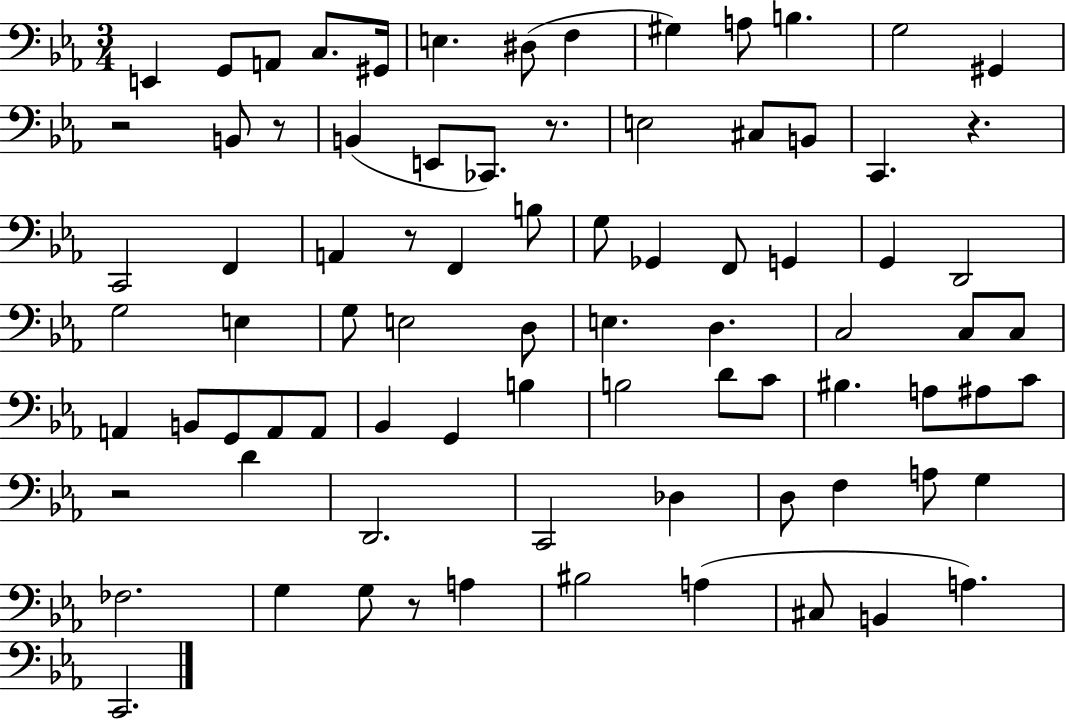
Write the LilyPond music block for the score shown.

{
  \clef bass
  \numericTimeSignature
  \time 3/4
  \key ees \major
  e,4 g,8 a,8 c8. gis,16 | e4. dis8( f4 | gis4) a8 b4. | g2 gis,4 | \break r2 b,8 r8 | b,4( e,8 ces,8.) r8. | e2 cis8 b,8 | c,4. r4. | \break c,2 f,4 | a,4 r8 f,4 b8 | g8 ges,4 f,8 g,4 | g,4 d,2 | \break g2 e4 | g8 e2 d8 | e4. d4. | c2 c8 c8 | \break a,4 b,8 g,8 a,8 a,8 | bes,4 g,4 b4 | b2 d'8 c'8 | bis4. a8 ais8 c'8 | \break r2 d'4 | d,2. | c,2 des4 | d8 f4 a8 g4 | \break fes2. | g4 g8 r8 a4 | bis2 a4( | cis8 b,4 a4.) | \break c,2. | \bar "|."
}